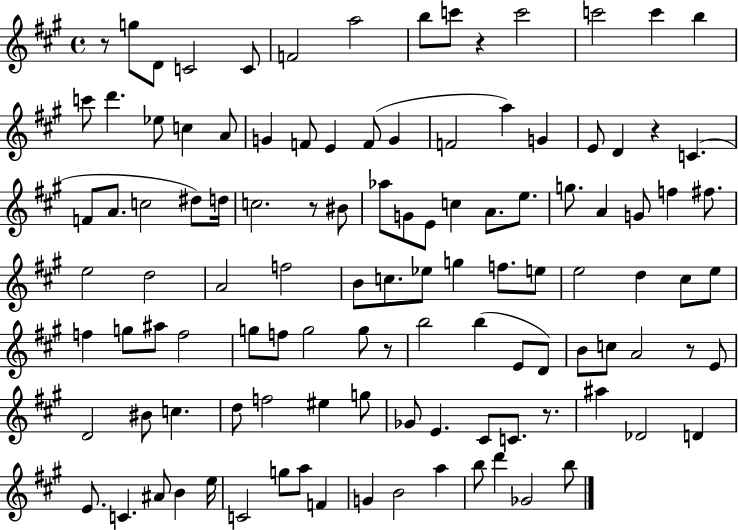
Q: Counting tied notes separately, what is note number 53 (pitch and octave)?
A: Eb5